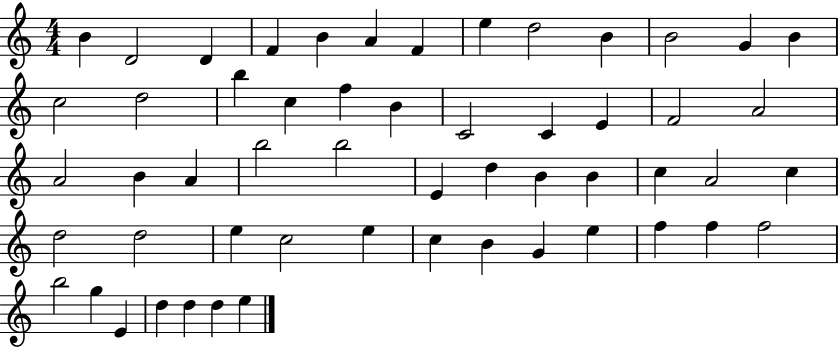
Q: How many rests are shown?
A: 0